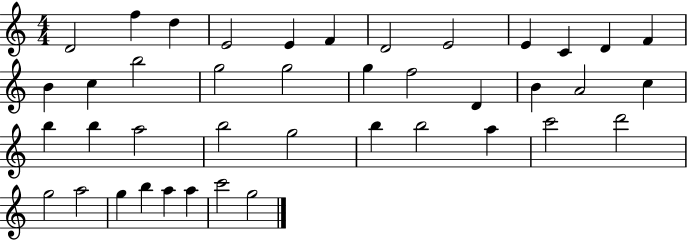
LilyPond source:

{
  \clef treble
  \numericTimeSignature
  \time 4/4
  \key c \major
  d'2 f''4 d''4 | e'2 e'4 f'4 | d'2 e'2 | e'4 c'4 d'4 f'4 | \break b'4 c''4 b''2 | g''2 g''2 | g''4 f''2 d'4 | b'4 a'2 c''4 | \break b''4 b''4 a''2 | b''2 g''2 | b''4 b''2 a''4 | c'''2 d'''2 | \break g''2 a''2 | g''4 b''4 a''4 a''4 | c'''2 g''2 | \bar "|."
}